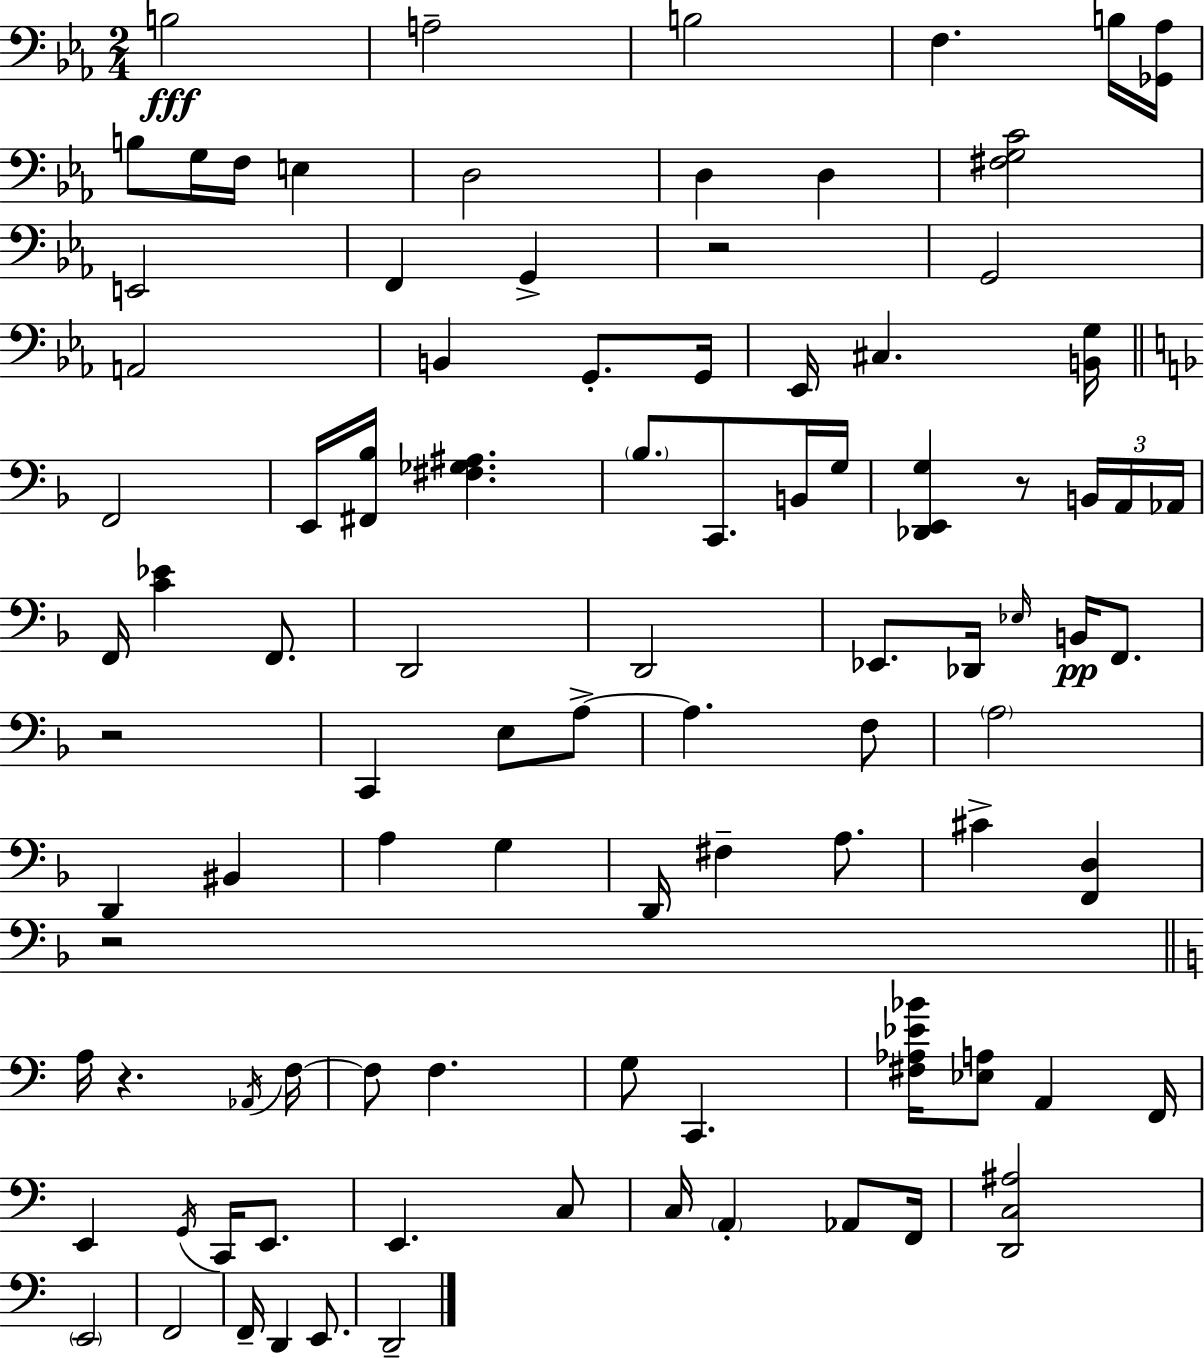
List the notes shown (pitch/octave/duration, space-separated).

B3/h A3/h B3/h F3/q. B3/s [Gb2,Ab3]/s B3/e G3/s F3/s E3/q D3/h D3/q D3/q [F#3,G3,C4]/h E2/h F2/q G2/q R/h G2/h A2/h B2/q G2/e. G2/s Eb2/s C#3/q. [B2,G3]/s F2/h E2/s [F#2,Bb3]/s [F#3,Gb3,A#3]/q. Bb3/e. C2/e. B2/s G3/s [Db2,E2,G3]/q R/e 3(B2/s A2/s Ab2/s) F2/s [C4,Eb4]/q F2/e. D2/h D2/h Eb2/e. Db2/s {Eb3/s} B2/s F2/e. R/h C2/q E3/e A3/e A3/q. F3/e A3/h D2/q B#2/q A3/q G3/q D2/s F#3/q A3/e. C#4/q [F2,D3]/q R/h A3/s R/q. {Ab2/s} F3/s F3/e F3/q. G3/e C2/q. [F#3,Ab3,Eb4,Bb4]/s [Eb3,A3]/e A2/q F2/s E2/q {G2/s} C2/s E2/e. E2/q. C3/e C3/s A2/q Ab2/e F2/s [D2,C3,A#3]/h E2/h F2/h F2/s D2/q E2/e. D2/h